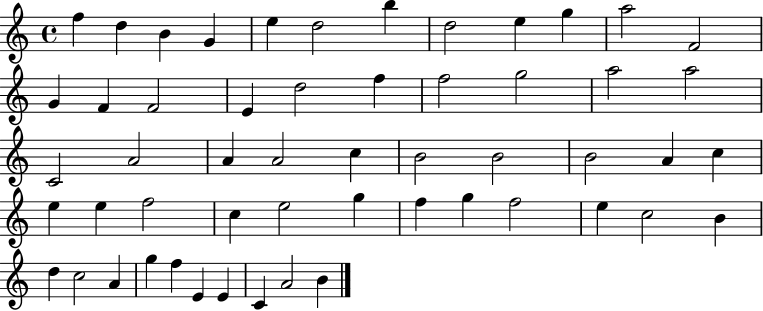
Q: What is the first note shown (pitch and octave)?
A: F5